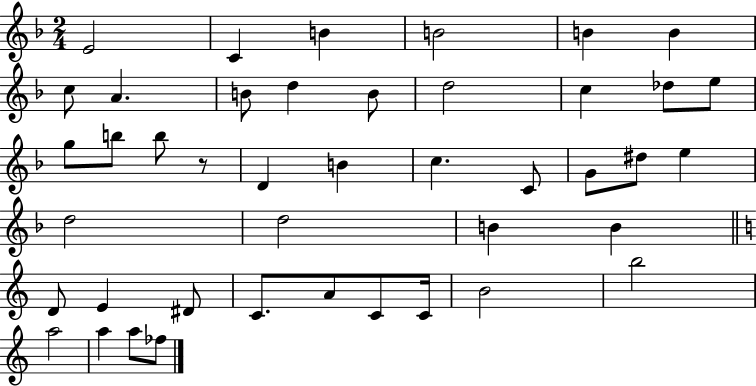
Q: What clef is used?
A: treble